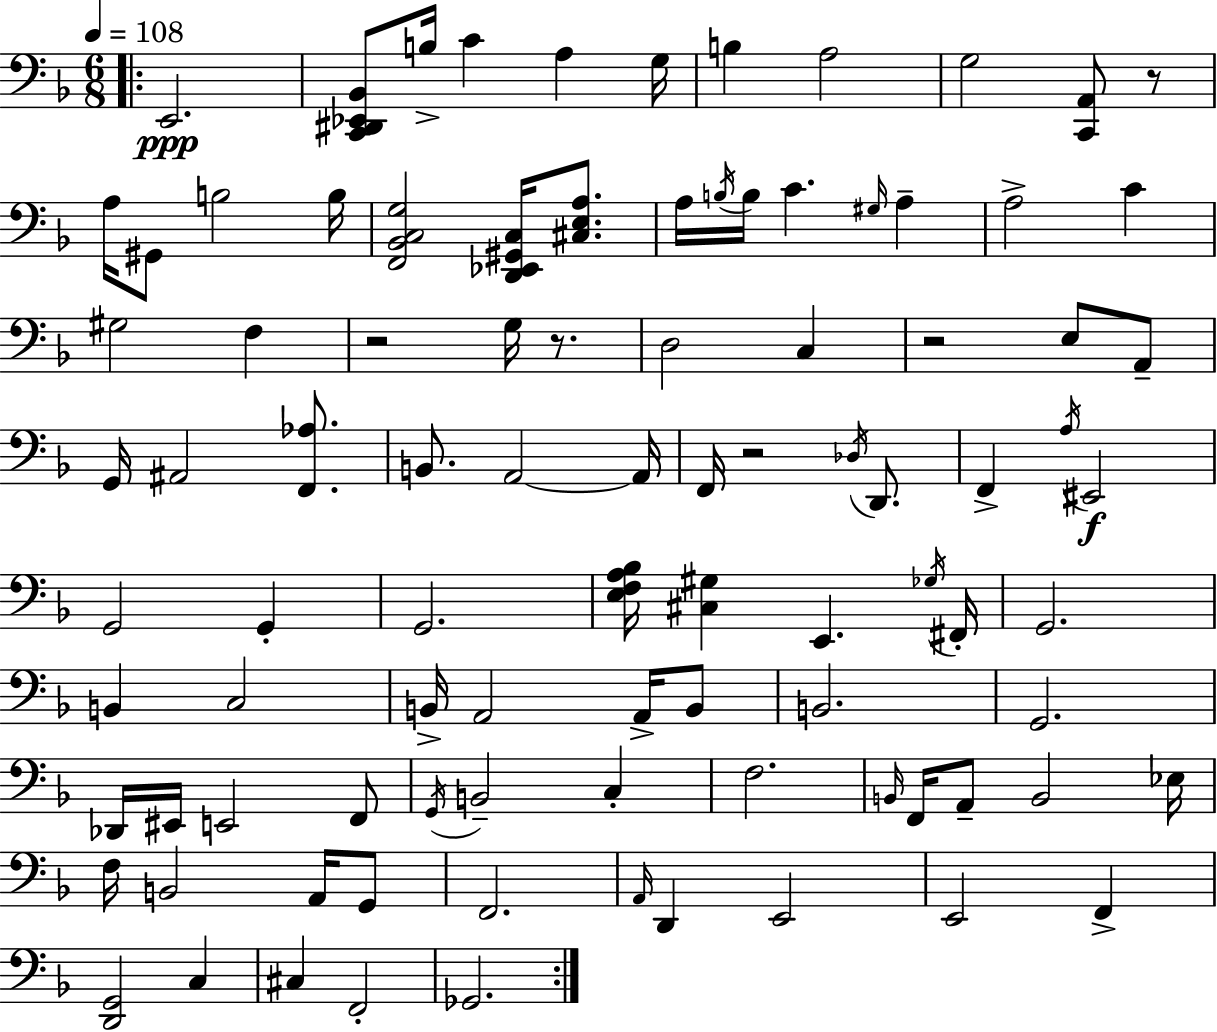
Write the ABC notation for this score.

X:1
T:
M:6/8
L:1/8
Q:1/4=108
K:F clef=bass
|: !ppp!E,,6 | [C,,^D,,_E,,B,,] !accent!=B,/2 C2 A,2 G,/2 | =B,2 A,4 | G,4 [C,,A,,] z |
A,/2 ^G,, =B,4 =B,/2 | [F,,B,,C,G,]4 [D,,_E,,^G,,C,]/2 [^C,=E,A,]3/2 | A,/2 {/=B,/2} =B,/2 C3 {^G,/2} !tenuto!A,2 | !accent!A,4 C2 |
^G,4 F,2 | z4 G,/2 z3/2 | D,4 C,2 | z4 E, !tenuto!A,, |
G,,/2 ^A,,4 [F,,_A,]3/2 | =B,,3/2 A,,4- A,,/2 | F,,/2 z4 {/_D,/2} =D,,3/2 | !accent!F,,2 {/A,/2} !f!^E,,4 |
G,,4 .G,,2 | G,,6 | [E,F,A,B,]/2 [^C,^G,]2 E,,3 {/_G,/2} .^F,,/2 | G,,6 |
=B,,2 C,4 | !accent!=B,,/2 A,,4 !accent!A,,/2 =B,, | =B,,6 | G,,6 |
_D,,/2 ^E,,/2 =E,,4 F,, | {/G,,/2} !tenuto!=B,,4 .C,2 | F,6 | {=B,,/2} F,,/2 !tenuto!A,, =B,,4 _E,/2 |
F,/2 =B,,4 A,,/2 G,, | F,,6 | {A,,/2} D,,2 E,,4 | E,,4 !accent!F,,2 |
[D,,G,,]4 C,2 | ^C,2 .F,,4 | _G,,6 :|